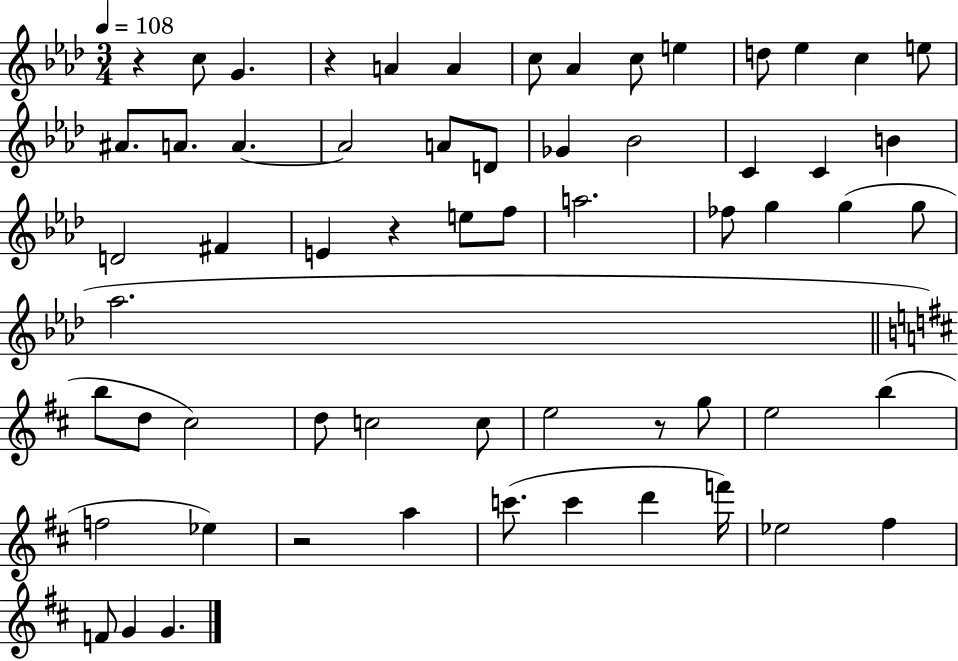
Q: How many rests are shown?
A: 5